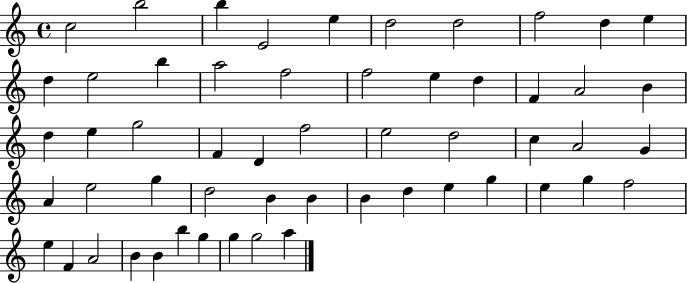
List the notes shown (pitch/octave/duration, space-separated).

C5/h B5/h B5/q E4/h E5/q D5/h D5/h F5/h D5/q E5/q D5/q E5/h B5/q A5/h F5/h F5/h E5/q D5/q F4/q A4/h B4/q D5/q E5/q G5/h F4/q D4/q F5/h E5/h D5/h C5/q A4/h G4/q A4/q E5/h G5/q D5/h B4/q B4/q B4/q D5/q E5/q G5/q E5/q G5/q F5/h E5/q F4/q A4/h B4/q B4/q B5/q G5/q G5/q G5/h A5/q